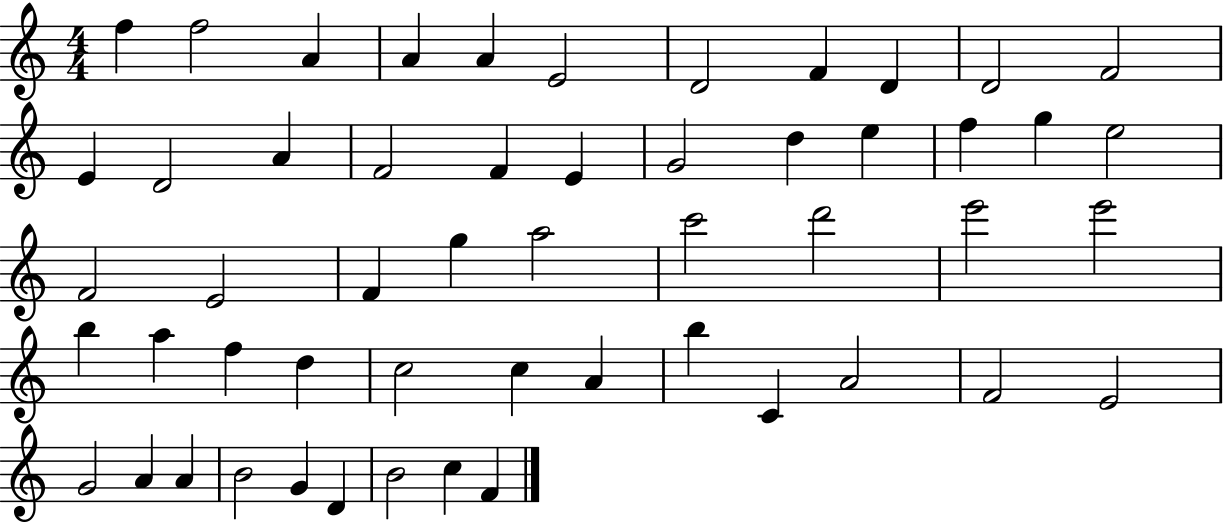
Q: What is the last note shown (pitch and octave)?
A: F4